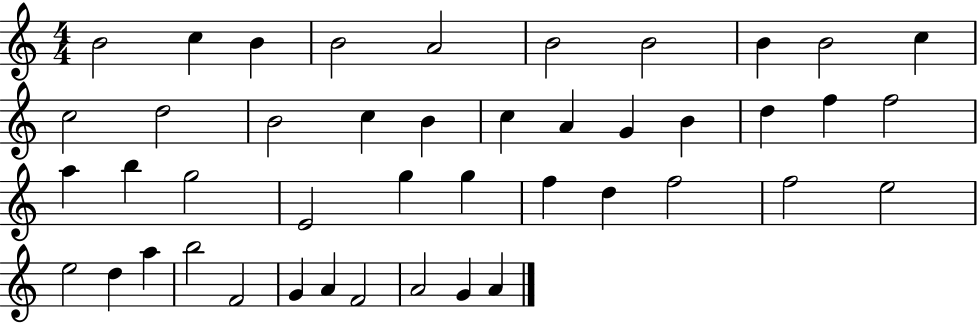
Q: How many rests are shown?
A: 0